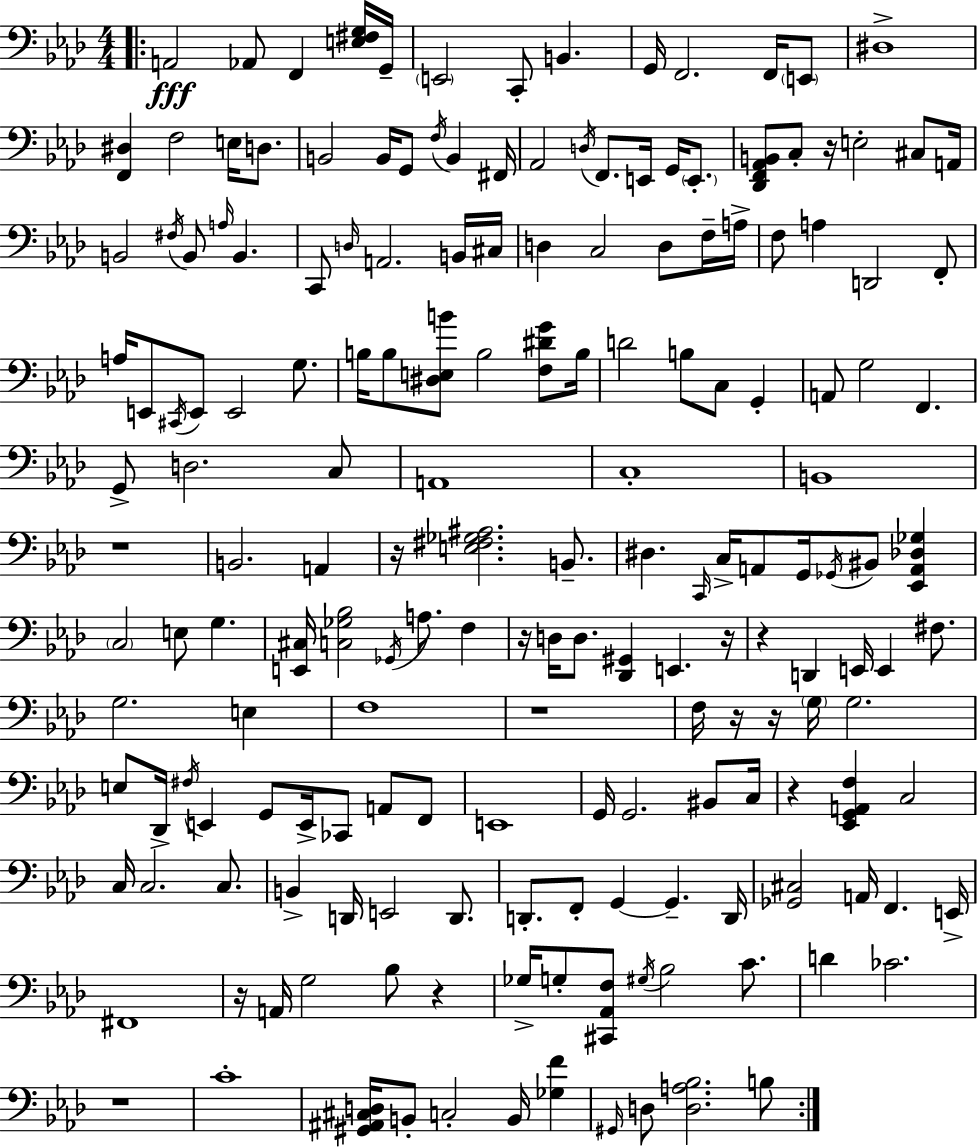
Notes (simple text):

A2/h Ab2/e F2/q [E3,F#3,G3]/s G2/s E2/h C2/e B2/q. G2/s F2/h. F2/s E2/e D#3/w [F2,D#3]/q F3/h E3/s D3/e. B2/h B2/s G2/e {F3/s} B2/q F#2/s Ab2/h {D3/s} F2/e. E2/s G2/s E2/e. [Db2,F2,Ab2,B2]/e C3/e R/s E3/h C#3/e A2/s B2/h {F#3/s} B2/e {A3/s} B2/q. C2/e {D3/s} A2/h. B2/s C#3/s D3/q C3/h D3/e F3/s A3/s F3/e A3/q D2/h F2/e A3/s E2/e {C#2/s} E2/e E2/h G3/e. B3/s B3/e [D#3,E3,B4]/e B3/h [F3,D#4,G4]/e B3/s D4/h B3/e C3/e G2/q A2/e G3/h F2/q. G2/e D3/h. C3/e A2/w C3/w B2/w R/w B2/h. A2/q R/s [E3,F#3,Gb3,A#3]/h. B2/e. D#3/q. {C2/s} C3/s A2/e G2/s {Gb2/s} B#2/e [Eb2,A2,Db3,Gb3]/q C3/h E3/e G3/q. [E2,C#3]/s [C3,Gb3,Bb3]/h {Gb2/s} A3/e. F3/q R/s D3/s D3/e. [Db2,G#2]/q E2/q. R/s R/q D2/q E2/s E2/q F#3/e. G3/h. E3/q F3/w R/w F3/s R/s R/s G3/s G3/h. E3/e Db2/s {F#3/s} E2/q G2/e E2/s Cb2/e A2/e F2/e E2/w G2/s G2/h. B#2/e C3/s R/q [Eb2,G2,A2,F3]/q C3/h C3/s C3/h. C3/e. B2/q D2/s E2/h D2/e. D2/e. F2/e G2/q G2/q. D2/s [Gb2,C#3]/h A2/s F2/q. E2/s F#2/w R/s A2/s G3/h Bb3/e R/q Gb3/s G3/e [C#2,Ab2,F3]/e {G#3/s} Bb3/h C4/e. D4/q Cb4/h. R/w C4/w [G#2,A#2,C#3,D3]/s B2/e C3/h B2/s [Gb3,F4]/q {G#2/s} D3/e [D3,A3,Bb3]/h. B3/e